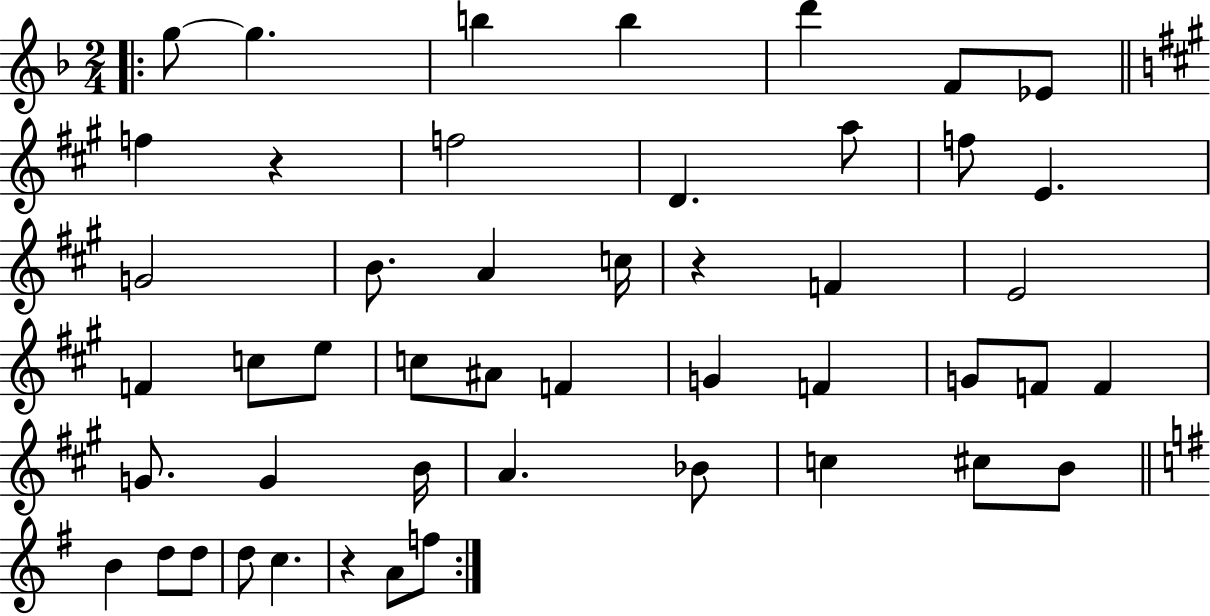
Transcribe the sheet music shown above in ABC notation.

X:1
T:
M:2/4
L:1/8
K:F
|: g- g3 | =b2 =b2 | d'2 F _E ||
K:A
=f2 z2 | =f4 | D3 a | =f E3 |
=G4 | B3/2 A2 =c/2 | z2 =F2 | E4 |
=F2 =c e | =c ^A =F2 | =G2 =F2 | =G =F =F2 |
=G3/2 =G2 B/2 | A3 _B | =c2 ^c B ||
K:G
B2 d d | d c3 | z2 A =f :|